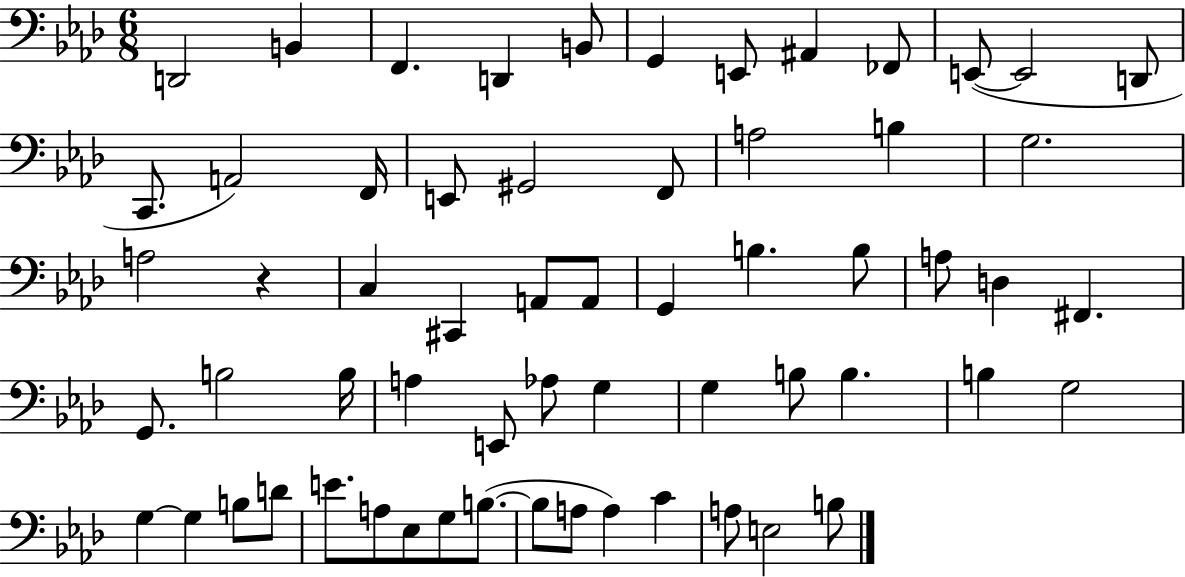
X:1
T:
M:6/8
L:1/8
K:Ab clef=bass
=D,,4 =B,,2 | F,,3 =D,,2 =B,, | G,,2 =E,, ^A,,2 _F,, | (=E,,- =E,,4 =D,, |
C,,3/2 =A,,4) F,,/2 | =E,, ^G,,4 F,, | =A,4 =B,2 | G,6 |
=A,4 z2 | C,2 ^C,,2 =A,, =A,, | G,,2 =B,3 =B, | =A, =D,2 ^F,,3 |
G,,3/2 =B,4 =B,/2 | =A,2 =E,, _A, G,2 | G,2 =B, =B,3 | =B,2 G,4 |
G,2- G,2 =B, =D | =E3/2 =A, _E, G, (=B,3/2- | =B, =A, =A,2) C2 | =A, =E,4 =B, |]